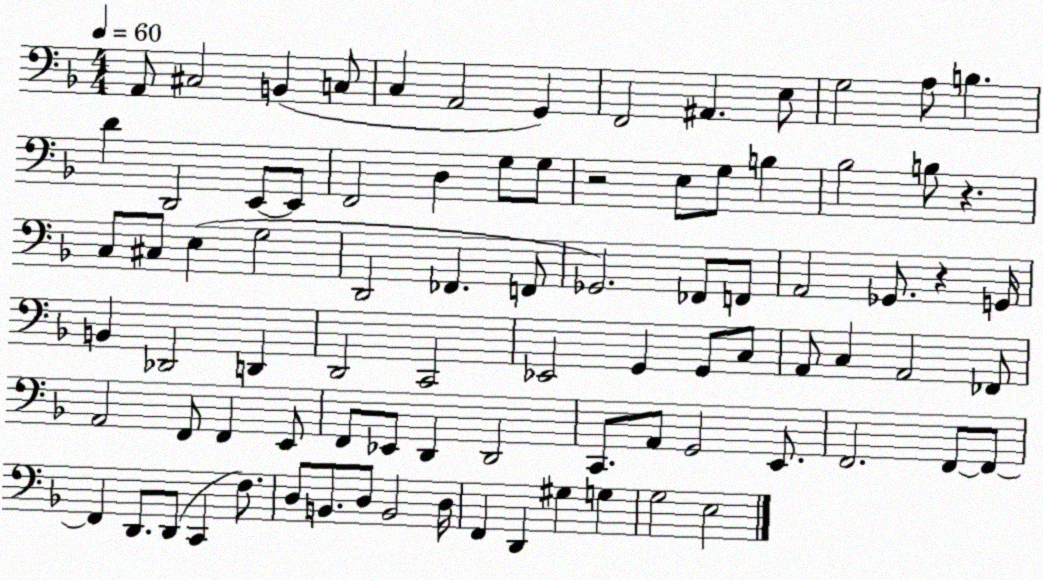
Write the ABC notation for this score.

X:1
T:
M:4/4
L:1/8
Q:1/4=60
K:F clef=bass
A,, ^C,4 (=B,,2 =C, | C,2 A,,4 G,,2) | F,,4 ^A,,3 E, | G,4 A, =B,3 |
D2 D,,4 E,,- E,, | F,,4 D,2 G, G, | z4 E, G, =B,2 | B,4 =B, z3 |
C, ^C, (E,2 G,4 | D,,4 _F,,3 =F,, | _G,,6) _F,, =F,, | A,,4 _G,,3/2 z2 =G,,/2 |
=B,,2 _D,,4 =D,,2 | D,,4 C,,4 | _E,,4 G,,2 G,, C, | A,, C,2 A,,4 _F,, |
A,,4 F,, F,,2 E,, | F,, _E,, D,,2 D,,4 | C,,3/2 A,, G,,4 E,,3/2 | F,,6 F,,- F,,- |
F,,2 D,,3/2 (D,, C,,2 F,3/2) | D, =B,,3/2 D, =B,,4 D,/2 | F,,2 D,,2 ^G,2 =G,2 | G,4 E,4 |]